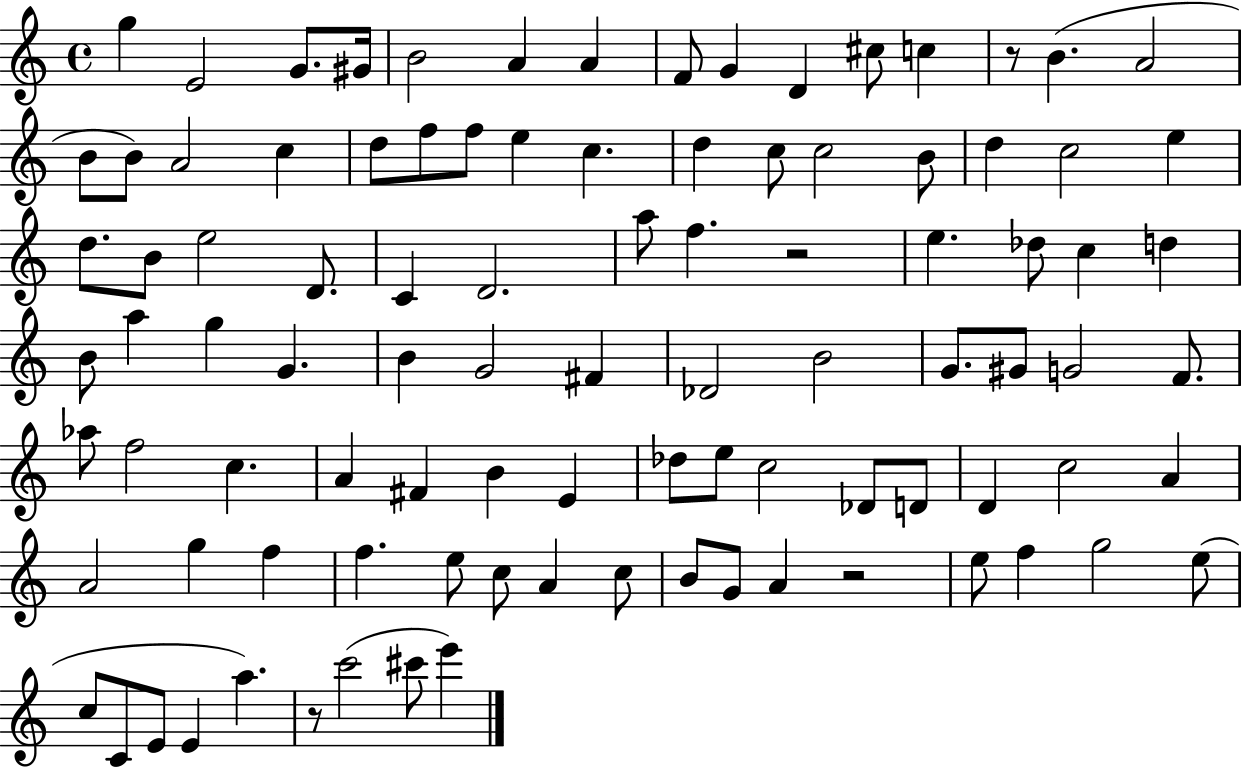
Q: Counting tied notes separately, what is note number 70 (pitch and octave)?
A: A4